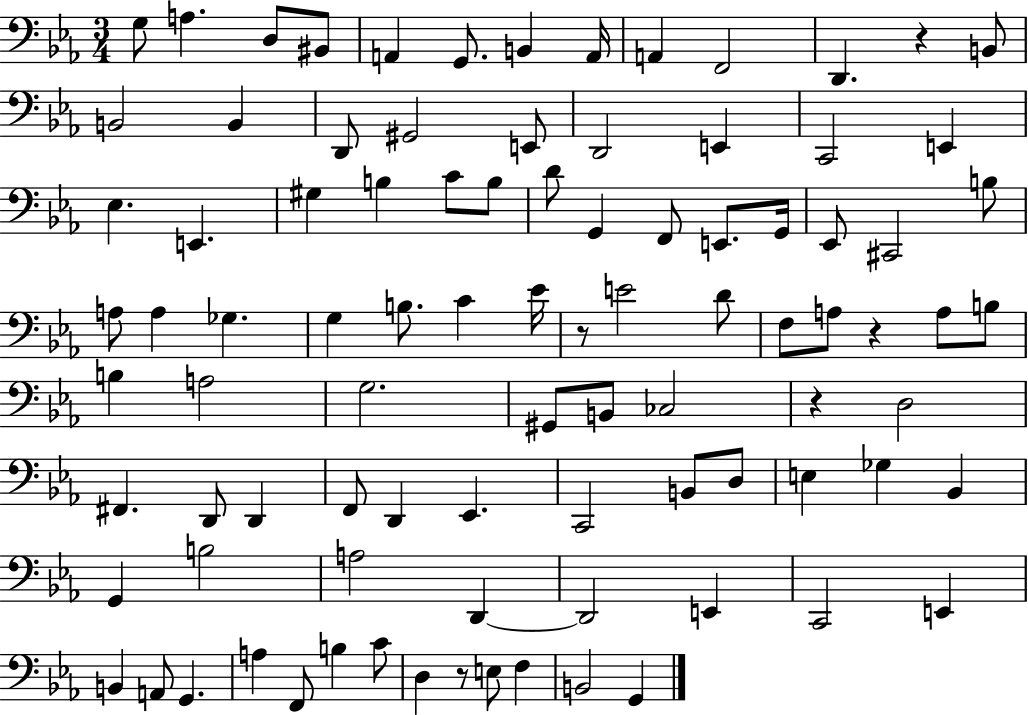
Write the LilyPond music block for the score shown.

{
  \clef bass
  \numericTimeSignature
  \time 3/4
  \key ees \major
  g8 a4. d8 bis,8 | a,4 g,8. b,4 a,16 | a,4 f,2 | d,4. r4 b,8 | \break b,2 b,4 | d,8 gis,2 e,8 | d,2 e,4 | c,2 e,4 | \break ees4. e,4. | gis4 b4 c'8 b8 | d'8 g,4 f,8 e,8. g,16 | ees,8 cis,2 b8 | \break a8 a4 ges4. | g4 b8. c'4 ees'16 | r8 e'2 d'8 | f8 a8 r4 a8 b8 | \break b4 a2 | g2. | gis,8 b,8 ces2 | r4 d2 | \break fis,4. d,8 d,4 | f,8 d,4 ees,4. | c,2 b,8 d8 | e4 ges4 bes,4 | \break g,4 b2 | a2 d,4~ | d,2 e,4 | c,2 e,4 | \break b,4 a,8 g,4. | a4 f,8 b4 c'8 | d4 r8 e8 f4 | b,2 g,4 | \break \bar "|."
}